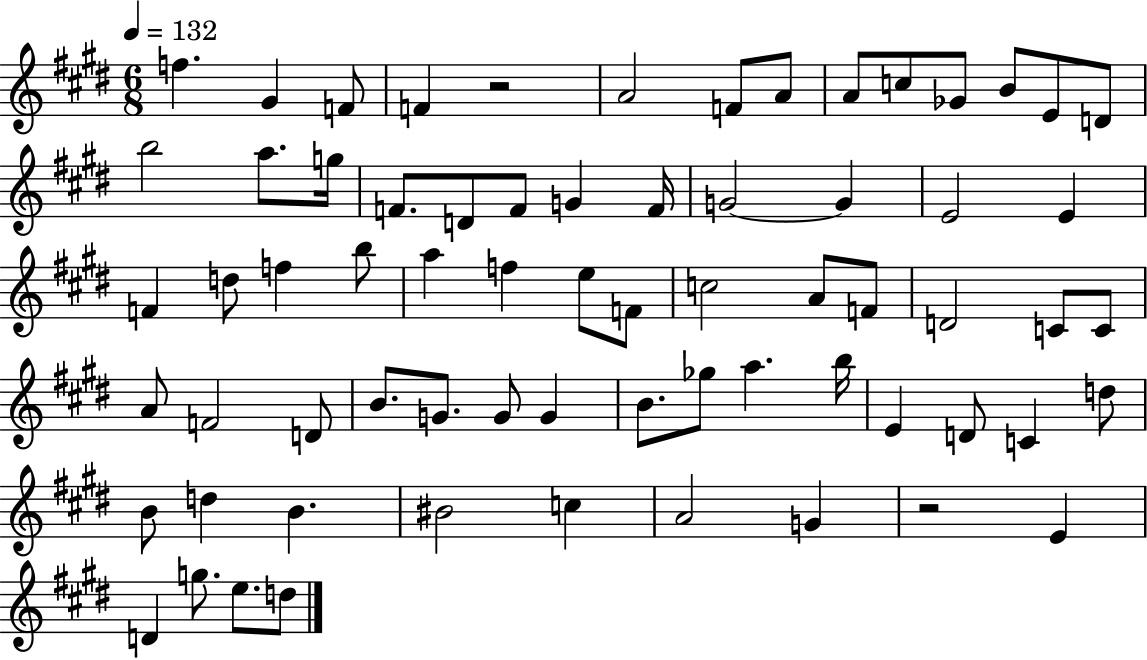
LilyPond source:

{
  \clef treble
  \numericTimeSignature
  \time 6/8
  \key e \major
  \tempo 4 = 132
  f''4. gis'4 f'8 | f'4 r2 | a'2 f'8 a'8 | a'8 c''8 ges'8 b'8 e'8 d'8 | \break b''2 a''8. g''16 | f'8. d'8 f'8 g'4 f'16 | g'2~ g'4 | e'2 e'4 | \break f'4 d''8 f''4 b''8 | a''4 f''4 e''8 f'8 | c''2 a'8 f'8 | d'2 c'8 c'8 | \break a'8 f'2 d'8 | b'8. g'8. g'8 g'4 | b'8. ges''8 a''4. b''16 | e'4 d'8 c'4 d''8 | \break b'8 d''4 b'4. | bis'2 c''4 | a'2 g'4 | r2 e'4 | \break d'4 g''8. e''8. d''8 | \bar "|."
}